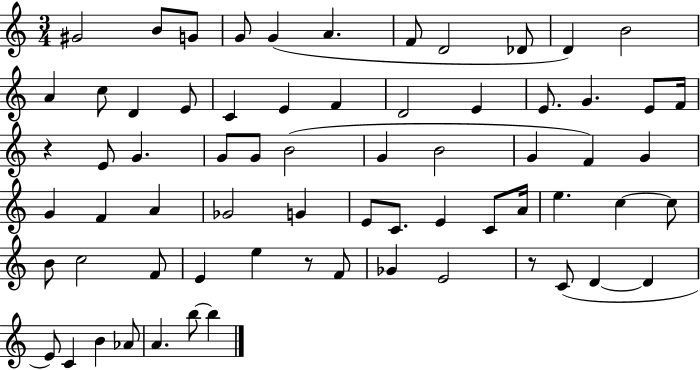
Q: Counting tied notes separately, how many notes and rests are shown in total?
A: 68